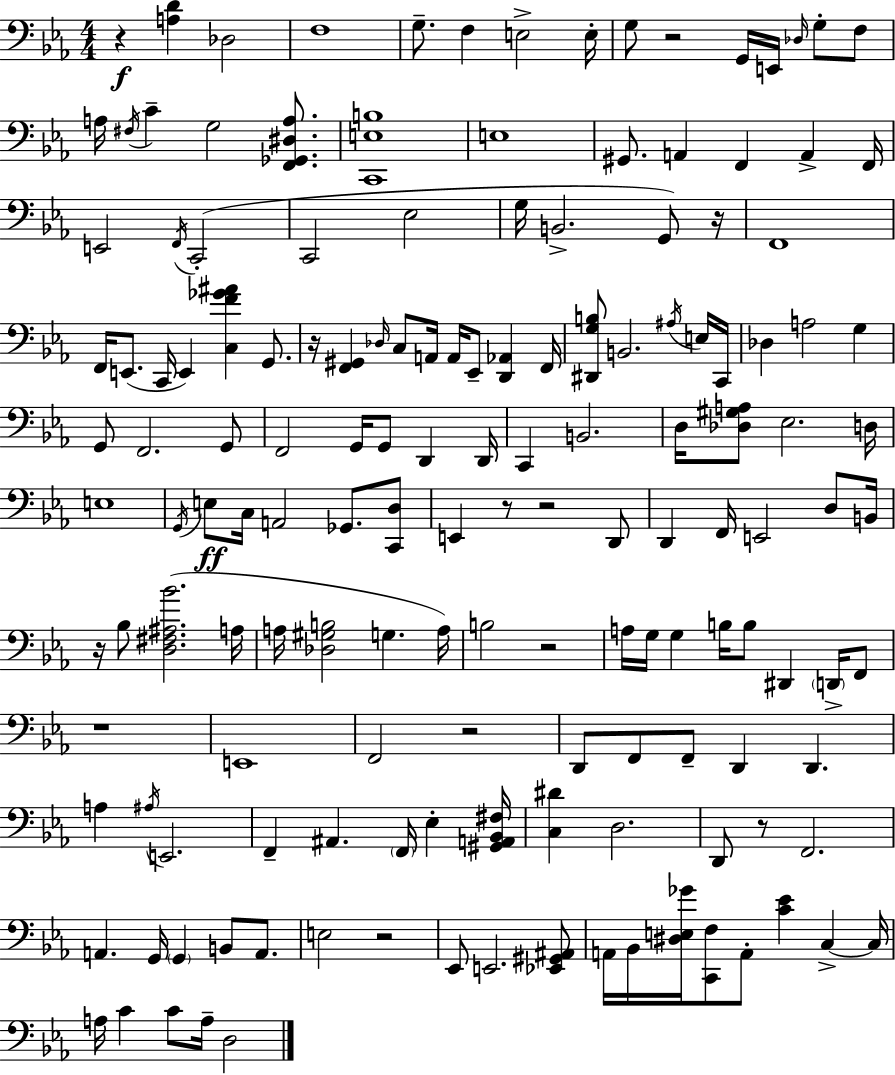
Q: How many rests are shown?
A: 12